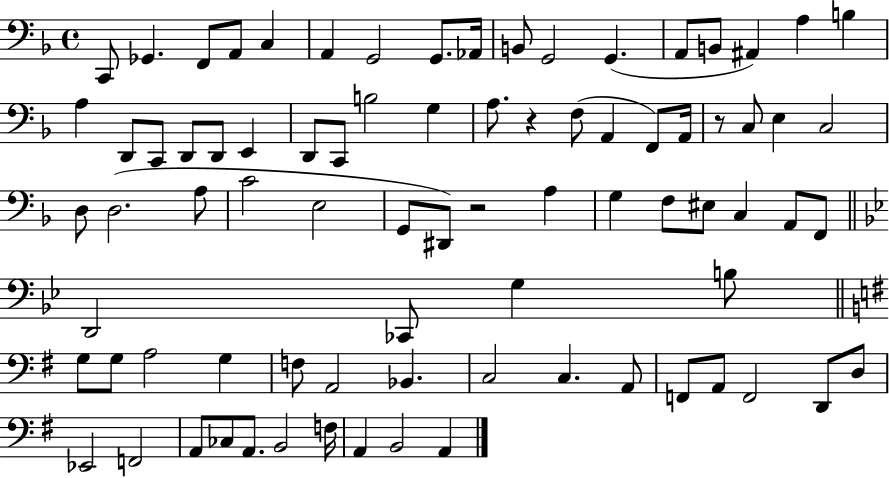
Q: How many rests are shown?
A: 3